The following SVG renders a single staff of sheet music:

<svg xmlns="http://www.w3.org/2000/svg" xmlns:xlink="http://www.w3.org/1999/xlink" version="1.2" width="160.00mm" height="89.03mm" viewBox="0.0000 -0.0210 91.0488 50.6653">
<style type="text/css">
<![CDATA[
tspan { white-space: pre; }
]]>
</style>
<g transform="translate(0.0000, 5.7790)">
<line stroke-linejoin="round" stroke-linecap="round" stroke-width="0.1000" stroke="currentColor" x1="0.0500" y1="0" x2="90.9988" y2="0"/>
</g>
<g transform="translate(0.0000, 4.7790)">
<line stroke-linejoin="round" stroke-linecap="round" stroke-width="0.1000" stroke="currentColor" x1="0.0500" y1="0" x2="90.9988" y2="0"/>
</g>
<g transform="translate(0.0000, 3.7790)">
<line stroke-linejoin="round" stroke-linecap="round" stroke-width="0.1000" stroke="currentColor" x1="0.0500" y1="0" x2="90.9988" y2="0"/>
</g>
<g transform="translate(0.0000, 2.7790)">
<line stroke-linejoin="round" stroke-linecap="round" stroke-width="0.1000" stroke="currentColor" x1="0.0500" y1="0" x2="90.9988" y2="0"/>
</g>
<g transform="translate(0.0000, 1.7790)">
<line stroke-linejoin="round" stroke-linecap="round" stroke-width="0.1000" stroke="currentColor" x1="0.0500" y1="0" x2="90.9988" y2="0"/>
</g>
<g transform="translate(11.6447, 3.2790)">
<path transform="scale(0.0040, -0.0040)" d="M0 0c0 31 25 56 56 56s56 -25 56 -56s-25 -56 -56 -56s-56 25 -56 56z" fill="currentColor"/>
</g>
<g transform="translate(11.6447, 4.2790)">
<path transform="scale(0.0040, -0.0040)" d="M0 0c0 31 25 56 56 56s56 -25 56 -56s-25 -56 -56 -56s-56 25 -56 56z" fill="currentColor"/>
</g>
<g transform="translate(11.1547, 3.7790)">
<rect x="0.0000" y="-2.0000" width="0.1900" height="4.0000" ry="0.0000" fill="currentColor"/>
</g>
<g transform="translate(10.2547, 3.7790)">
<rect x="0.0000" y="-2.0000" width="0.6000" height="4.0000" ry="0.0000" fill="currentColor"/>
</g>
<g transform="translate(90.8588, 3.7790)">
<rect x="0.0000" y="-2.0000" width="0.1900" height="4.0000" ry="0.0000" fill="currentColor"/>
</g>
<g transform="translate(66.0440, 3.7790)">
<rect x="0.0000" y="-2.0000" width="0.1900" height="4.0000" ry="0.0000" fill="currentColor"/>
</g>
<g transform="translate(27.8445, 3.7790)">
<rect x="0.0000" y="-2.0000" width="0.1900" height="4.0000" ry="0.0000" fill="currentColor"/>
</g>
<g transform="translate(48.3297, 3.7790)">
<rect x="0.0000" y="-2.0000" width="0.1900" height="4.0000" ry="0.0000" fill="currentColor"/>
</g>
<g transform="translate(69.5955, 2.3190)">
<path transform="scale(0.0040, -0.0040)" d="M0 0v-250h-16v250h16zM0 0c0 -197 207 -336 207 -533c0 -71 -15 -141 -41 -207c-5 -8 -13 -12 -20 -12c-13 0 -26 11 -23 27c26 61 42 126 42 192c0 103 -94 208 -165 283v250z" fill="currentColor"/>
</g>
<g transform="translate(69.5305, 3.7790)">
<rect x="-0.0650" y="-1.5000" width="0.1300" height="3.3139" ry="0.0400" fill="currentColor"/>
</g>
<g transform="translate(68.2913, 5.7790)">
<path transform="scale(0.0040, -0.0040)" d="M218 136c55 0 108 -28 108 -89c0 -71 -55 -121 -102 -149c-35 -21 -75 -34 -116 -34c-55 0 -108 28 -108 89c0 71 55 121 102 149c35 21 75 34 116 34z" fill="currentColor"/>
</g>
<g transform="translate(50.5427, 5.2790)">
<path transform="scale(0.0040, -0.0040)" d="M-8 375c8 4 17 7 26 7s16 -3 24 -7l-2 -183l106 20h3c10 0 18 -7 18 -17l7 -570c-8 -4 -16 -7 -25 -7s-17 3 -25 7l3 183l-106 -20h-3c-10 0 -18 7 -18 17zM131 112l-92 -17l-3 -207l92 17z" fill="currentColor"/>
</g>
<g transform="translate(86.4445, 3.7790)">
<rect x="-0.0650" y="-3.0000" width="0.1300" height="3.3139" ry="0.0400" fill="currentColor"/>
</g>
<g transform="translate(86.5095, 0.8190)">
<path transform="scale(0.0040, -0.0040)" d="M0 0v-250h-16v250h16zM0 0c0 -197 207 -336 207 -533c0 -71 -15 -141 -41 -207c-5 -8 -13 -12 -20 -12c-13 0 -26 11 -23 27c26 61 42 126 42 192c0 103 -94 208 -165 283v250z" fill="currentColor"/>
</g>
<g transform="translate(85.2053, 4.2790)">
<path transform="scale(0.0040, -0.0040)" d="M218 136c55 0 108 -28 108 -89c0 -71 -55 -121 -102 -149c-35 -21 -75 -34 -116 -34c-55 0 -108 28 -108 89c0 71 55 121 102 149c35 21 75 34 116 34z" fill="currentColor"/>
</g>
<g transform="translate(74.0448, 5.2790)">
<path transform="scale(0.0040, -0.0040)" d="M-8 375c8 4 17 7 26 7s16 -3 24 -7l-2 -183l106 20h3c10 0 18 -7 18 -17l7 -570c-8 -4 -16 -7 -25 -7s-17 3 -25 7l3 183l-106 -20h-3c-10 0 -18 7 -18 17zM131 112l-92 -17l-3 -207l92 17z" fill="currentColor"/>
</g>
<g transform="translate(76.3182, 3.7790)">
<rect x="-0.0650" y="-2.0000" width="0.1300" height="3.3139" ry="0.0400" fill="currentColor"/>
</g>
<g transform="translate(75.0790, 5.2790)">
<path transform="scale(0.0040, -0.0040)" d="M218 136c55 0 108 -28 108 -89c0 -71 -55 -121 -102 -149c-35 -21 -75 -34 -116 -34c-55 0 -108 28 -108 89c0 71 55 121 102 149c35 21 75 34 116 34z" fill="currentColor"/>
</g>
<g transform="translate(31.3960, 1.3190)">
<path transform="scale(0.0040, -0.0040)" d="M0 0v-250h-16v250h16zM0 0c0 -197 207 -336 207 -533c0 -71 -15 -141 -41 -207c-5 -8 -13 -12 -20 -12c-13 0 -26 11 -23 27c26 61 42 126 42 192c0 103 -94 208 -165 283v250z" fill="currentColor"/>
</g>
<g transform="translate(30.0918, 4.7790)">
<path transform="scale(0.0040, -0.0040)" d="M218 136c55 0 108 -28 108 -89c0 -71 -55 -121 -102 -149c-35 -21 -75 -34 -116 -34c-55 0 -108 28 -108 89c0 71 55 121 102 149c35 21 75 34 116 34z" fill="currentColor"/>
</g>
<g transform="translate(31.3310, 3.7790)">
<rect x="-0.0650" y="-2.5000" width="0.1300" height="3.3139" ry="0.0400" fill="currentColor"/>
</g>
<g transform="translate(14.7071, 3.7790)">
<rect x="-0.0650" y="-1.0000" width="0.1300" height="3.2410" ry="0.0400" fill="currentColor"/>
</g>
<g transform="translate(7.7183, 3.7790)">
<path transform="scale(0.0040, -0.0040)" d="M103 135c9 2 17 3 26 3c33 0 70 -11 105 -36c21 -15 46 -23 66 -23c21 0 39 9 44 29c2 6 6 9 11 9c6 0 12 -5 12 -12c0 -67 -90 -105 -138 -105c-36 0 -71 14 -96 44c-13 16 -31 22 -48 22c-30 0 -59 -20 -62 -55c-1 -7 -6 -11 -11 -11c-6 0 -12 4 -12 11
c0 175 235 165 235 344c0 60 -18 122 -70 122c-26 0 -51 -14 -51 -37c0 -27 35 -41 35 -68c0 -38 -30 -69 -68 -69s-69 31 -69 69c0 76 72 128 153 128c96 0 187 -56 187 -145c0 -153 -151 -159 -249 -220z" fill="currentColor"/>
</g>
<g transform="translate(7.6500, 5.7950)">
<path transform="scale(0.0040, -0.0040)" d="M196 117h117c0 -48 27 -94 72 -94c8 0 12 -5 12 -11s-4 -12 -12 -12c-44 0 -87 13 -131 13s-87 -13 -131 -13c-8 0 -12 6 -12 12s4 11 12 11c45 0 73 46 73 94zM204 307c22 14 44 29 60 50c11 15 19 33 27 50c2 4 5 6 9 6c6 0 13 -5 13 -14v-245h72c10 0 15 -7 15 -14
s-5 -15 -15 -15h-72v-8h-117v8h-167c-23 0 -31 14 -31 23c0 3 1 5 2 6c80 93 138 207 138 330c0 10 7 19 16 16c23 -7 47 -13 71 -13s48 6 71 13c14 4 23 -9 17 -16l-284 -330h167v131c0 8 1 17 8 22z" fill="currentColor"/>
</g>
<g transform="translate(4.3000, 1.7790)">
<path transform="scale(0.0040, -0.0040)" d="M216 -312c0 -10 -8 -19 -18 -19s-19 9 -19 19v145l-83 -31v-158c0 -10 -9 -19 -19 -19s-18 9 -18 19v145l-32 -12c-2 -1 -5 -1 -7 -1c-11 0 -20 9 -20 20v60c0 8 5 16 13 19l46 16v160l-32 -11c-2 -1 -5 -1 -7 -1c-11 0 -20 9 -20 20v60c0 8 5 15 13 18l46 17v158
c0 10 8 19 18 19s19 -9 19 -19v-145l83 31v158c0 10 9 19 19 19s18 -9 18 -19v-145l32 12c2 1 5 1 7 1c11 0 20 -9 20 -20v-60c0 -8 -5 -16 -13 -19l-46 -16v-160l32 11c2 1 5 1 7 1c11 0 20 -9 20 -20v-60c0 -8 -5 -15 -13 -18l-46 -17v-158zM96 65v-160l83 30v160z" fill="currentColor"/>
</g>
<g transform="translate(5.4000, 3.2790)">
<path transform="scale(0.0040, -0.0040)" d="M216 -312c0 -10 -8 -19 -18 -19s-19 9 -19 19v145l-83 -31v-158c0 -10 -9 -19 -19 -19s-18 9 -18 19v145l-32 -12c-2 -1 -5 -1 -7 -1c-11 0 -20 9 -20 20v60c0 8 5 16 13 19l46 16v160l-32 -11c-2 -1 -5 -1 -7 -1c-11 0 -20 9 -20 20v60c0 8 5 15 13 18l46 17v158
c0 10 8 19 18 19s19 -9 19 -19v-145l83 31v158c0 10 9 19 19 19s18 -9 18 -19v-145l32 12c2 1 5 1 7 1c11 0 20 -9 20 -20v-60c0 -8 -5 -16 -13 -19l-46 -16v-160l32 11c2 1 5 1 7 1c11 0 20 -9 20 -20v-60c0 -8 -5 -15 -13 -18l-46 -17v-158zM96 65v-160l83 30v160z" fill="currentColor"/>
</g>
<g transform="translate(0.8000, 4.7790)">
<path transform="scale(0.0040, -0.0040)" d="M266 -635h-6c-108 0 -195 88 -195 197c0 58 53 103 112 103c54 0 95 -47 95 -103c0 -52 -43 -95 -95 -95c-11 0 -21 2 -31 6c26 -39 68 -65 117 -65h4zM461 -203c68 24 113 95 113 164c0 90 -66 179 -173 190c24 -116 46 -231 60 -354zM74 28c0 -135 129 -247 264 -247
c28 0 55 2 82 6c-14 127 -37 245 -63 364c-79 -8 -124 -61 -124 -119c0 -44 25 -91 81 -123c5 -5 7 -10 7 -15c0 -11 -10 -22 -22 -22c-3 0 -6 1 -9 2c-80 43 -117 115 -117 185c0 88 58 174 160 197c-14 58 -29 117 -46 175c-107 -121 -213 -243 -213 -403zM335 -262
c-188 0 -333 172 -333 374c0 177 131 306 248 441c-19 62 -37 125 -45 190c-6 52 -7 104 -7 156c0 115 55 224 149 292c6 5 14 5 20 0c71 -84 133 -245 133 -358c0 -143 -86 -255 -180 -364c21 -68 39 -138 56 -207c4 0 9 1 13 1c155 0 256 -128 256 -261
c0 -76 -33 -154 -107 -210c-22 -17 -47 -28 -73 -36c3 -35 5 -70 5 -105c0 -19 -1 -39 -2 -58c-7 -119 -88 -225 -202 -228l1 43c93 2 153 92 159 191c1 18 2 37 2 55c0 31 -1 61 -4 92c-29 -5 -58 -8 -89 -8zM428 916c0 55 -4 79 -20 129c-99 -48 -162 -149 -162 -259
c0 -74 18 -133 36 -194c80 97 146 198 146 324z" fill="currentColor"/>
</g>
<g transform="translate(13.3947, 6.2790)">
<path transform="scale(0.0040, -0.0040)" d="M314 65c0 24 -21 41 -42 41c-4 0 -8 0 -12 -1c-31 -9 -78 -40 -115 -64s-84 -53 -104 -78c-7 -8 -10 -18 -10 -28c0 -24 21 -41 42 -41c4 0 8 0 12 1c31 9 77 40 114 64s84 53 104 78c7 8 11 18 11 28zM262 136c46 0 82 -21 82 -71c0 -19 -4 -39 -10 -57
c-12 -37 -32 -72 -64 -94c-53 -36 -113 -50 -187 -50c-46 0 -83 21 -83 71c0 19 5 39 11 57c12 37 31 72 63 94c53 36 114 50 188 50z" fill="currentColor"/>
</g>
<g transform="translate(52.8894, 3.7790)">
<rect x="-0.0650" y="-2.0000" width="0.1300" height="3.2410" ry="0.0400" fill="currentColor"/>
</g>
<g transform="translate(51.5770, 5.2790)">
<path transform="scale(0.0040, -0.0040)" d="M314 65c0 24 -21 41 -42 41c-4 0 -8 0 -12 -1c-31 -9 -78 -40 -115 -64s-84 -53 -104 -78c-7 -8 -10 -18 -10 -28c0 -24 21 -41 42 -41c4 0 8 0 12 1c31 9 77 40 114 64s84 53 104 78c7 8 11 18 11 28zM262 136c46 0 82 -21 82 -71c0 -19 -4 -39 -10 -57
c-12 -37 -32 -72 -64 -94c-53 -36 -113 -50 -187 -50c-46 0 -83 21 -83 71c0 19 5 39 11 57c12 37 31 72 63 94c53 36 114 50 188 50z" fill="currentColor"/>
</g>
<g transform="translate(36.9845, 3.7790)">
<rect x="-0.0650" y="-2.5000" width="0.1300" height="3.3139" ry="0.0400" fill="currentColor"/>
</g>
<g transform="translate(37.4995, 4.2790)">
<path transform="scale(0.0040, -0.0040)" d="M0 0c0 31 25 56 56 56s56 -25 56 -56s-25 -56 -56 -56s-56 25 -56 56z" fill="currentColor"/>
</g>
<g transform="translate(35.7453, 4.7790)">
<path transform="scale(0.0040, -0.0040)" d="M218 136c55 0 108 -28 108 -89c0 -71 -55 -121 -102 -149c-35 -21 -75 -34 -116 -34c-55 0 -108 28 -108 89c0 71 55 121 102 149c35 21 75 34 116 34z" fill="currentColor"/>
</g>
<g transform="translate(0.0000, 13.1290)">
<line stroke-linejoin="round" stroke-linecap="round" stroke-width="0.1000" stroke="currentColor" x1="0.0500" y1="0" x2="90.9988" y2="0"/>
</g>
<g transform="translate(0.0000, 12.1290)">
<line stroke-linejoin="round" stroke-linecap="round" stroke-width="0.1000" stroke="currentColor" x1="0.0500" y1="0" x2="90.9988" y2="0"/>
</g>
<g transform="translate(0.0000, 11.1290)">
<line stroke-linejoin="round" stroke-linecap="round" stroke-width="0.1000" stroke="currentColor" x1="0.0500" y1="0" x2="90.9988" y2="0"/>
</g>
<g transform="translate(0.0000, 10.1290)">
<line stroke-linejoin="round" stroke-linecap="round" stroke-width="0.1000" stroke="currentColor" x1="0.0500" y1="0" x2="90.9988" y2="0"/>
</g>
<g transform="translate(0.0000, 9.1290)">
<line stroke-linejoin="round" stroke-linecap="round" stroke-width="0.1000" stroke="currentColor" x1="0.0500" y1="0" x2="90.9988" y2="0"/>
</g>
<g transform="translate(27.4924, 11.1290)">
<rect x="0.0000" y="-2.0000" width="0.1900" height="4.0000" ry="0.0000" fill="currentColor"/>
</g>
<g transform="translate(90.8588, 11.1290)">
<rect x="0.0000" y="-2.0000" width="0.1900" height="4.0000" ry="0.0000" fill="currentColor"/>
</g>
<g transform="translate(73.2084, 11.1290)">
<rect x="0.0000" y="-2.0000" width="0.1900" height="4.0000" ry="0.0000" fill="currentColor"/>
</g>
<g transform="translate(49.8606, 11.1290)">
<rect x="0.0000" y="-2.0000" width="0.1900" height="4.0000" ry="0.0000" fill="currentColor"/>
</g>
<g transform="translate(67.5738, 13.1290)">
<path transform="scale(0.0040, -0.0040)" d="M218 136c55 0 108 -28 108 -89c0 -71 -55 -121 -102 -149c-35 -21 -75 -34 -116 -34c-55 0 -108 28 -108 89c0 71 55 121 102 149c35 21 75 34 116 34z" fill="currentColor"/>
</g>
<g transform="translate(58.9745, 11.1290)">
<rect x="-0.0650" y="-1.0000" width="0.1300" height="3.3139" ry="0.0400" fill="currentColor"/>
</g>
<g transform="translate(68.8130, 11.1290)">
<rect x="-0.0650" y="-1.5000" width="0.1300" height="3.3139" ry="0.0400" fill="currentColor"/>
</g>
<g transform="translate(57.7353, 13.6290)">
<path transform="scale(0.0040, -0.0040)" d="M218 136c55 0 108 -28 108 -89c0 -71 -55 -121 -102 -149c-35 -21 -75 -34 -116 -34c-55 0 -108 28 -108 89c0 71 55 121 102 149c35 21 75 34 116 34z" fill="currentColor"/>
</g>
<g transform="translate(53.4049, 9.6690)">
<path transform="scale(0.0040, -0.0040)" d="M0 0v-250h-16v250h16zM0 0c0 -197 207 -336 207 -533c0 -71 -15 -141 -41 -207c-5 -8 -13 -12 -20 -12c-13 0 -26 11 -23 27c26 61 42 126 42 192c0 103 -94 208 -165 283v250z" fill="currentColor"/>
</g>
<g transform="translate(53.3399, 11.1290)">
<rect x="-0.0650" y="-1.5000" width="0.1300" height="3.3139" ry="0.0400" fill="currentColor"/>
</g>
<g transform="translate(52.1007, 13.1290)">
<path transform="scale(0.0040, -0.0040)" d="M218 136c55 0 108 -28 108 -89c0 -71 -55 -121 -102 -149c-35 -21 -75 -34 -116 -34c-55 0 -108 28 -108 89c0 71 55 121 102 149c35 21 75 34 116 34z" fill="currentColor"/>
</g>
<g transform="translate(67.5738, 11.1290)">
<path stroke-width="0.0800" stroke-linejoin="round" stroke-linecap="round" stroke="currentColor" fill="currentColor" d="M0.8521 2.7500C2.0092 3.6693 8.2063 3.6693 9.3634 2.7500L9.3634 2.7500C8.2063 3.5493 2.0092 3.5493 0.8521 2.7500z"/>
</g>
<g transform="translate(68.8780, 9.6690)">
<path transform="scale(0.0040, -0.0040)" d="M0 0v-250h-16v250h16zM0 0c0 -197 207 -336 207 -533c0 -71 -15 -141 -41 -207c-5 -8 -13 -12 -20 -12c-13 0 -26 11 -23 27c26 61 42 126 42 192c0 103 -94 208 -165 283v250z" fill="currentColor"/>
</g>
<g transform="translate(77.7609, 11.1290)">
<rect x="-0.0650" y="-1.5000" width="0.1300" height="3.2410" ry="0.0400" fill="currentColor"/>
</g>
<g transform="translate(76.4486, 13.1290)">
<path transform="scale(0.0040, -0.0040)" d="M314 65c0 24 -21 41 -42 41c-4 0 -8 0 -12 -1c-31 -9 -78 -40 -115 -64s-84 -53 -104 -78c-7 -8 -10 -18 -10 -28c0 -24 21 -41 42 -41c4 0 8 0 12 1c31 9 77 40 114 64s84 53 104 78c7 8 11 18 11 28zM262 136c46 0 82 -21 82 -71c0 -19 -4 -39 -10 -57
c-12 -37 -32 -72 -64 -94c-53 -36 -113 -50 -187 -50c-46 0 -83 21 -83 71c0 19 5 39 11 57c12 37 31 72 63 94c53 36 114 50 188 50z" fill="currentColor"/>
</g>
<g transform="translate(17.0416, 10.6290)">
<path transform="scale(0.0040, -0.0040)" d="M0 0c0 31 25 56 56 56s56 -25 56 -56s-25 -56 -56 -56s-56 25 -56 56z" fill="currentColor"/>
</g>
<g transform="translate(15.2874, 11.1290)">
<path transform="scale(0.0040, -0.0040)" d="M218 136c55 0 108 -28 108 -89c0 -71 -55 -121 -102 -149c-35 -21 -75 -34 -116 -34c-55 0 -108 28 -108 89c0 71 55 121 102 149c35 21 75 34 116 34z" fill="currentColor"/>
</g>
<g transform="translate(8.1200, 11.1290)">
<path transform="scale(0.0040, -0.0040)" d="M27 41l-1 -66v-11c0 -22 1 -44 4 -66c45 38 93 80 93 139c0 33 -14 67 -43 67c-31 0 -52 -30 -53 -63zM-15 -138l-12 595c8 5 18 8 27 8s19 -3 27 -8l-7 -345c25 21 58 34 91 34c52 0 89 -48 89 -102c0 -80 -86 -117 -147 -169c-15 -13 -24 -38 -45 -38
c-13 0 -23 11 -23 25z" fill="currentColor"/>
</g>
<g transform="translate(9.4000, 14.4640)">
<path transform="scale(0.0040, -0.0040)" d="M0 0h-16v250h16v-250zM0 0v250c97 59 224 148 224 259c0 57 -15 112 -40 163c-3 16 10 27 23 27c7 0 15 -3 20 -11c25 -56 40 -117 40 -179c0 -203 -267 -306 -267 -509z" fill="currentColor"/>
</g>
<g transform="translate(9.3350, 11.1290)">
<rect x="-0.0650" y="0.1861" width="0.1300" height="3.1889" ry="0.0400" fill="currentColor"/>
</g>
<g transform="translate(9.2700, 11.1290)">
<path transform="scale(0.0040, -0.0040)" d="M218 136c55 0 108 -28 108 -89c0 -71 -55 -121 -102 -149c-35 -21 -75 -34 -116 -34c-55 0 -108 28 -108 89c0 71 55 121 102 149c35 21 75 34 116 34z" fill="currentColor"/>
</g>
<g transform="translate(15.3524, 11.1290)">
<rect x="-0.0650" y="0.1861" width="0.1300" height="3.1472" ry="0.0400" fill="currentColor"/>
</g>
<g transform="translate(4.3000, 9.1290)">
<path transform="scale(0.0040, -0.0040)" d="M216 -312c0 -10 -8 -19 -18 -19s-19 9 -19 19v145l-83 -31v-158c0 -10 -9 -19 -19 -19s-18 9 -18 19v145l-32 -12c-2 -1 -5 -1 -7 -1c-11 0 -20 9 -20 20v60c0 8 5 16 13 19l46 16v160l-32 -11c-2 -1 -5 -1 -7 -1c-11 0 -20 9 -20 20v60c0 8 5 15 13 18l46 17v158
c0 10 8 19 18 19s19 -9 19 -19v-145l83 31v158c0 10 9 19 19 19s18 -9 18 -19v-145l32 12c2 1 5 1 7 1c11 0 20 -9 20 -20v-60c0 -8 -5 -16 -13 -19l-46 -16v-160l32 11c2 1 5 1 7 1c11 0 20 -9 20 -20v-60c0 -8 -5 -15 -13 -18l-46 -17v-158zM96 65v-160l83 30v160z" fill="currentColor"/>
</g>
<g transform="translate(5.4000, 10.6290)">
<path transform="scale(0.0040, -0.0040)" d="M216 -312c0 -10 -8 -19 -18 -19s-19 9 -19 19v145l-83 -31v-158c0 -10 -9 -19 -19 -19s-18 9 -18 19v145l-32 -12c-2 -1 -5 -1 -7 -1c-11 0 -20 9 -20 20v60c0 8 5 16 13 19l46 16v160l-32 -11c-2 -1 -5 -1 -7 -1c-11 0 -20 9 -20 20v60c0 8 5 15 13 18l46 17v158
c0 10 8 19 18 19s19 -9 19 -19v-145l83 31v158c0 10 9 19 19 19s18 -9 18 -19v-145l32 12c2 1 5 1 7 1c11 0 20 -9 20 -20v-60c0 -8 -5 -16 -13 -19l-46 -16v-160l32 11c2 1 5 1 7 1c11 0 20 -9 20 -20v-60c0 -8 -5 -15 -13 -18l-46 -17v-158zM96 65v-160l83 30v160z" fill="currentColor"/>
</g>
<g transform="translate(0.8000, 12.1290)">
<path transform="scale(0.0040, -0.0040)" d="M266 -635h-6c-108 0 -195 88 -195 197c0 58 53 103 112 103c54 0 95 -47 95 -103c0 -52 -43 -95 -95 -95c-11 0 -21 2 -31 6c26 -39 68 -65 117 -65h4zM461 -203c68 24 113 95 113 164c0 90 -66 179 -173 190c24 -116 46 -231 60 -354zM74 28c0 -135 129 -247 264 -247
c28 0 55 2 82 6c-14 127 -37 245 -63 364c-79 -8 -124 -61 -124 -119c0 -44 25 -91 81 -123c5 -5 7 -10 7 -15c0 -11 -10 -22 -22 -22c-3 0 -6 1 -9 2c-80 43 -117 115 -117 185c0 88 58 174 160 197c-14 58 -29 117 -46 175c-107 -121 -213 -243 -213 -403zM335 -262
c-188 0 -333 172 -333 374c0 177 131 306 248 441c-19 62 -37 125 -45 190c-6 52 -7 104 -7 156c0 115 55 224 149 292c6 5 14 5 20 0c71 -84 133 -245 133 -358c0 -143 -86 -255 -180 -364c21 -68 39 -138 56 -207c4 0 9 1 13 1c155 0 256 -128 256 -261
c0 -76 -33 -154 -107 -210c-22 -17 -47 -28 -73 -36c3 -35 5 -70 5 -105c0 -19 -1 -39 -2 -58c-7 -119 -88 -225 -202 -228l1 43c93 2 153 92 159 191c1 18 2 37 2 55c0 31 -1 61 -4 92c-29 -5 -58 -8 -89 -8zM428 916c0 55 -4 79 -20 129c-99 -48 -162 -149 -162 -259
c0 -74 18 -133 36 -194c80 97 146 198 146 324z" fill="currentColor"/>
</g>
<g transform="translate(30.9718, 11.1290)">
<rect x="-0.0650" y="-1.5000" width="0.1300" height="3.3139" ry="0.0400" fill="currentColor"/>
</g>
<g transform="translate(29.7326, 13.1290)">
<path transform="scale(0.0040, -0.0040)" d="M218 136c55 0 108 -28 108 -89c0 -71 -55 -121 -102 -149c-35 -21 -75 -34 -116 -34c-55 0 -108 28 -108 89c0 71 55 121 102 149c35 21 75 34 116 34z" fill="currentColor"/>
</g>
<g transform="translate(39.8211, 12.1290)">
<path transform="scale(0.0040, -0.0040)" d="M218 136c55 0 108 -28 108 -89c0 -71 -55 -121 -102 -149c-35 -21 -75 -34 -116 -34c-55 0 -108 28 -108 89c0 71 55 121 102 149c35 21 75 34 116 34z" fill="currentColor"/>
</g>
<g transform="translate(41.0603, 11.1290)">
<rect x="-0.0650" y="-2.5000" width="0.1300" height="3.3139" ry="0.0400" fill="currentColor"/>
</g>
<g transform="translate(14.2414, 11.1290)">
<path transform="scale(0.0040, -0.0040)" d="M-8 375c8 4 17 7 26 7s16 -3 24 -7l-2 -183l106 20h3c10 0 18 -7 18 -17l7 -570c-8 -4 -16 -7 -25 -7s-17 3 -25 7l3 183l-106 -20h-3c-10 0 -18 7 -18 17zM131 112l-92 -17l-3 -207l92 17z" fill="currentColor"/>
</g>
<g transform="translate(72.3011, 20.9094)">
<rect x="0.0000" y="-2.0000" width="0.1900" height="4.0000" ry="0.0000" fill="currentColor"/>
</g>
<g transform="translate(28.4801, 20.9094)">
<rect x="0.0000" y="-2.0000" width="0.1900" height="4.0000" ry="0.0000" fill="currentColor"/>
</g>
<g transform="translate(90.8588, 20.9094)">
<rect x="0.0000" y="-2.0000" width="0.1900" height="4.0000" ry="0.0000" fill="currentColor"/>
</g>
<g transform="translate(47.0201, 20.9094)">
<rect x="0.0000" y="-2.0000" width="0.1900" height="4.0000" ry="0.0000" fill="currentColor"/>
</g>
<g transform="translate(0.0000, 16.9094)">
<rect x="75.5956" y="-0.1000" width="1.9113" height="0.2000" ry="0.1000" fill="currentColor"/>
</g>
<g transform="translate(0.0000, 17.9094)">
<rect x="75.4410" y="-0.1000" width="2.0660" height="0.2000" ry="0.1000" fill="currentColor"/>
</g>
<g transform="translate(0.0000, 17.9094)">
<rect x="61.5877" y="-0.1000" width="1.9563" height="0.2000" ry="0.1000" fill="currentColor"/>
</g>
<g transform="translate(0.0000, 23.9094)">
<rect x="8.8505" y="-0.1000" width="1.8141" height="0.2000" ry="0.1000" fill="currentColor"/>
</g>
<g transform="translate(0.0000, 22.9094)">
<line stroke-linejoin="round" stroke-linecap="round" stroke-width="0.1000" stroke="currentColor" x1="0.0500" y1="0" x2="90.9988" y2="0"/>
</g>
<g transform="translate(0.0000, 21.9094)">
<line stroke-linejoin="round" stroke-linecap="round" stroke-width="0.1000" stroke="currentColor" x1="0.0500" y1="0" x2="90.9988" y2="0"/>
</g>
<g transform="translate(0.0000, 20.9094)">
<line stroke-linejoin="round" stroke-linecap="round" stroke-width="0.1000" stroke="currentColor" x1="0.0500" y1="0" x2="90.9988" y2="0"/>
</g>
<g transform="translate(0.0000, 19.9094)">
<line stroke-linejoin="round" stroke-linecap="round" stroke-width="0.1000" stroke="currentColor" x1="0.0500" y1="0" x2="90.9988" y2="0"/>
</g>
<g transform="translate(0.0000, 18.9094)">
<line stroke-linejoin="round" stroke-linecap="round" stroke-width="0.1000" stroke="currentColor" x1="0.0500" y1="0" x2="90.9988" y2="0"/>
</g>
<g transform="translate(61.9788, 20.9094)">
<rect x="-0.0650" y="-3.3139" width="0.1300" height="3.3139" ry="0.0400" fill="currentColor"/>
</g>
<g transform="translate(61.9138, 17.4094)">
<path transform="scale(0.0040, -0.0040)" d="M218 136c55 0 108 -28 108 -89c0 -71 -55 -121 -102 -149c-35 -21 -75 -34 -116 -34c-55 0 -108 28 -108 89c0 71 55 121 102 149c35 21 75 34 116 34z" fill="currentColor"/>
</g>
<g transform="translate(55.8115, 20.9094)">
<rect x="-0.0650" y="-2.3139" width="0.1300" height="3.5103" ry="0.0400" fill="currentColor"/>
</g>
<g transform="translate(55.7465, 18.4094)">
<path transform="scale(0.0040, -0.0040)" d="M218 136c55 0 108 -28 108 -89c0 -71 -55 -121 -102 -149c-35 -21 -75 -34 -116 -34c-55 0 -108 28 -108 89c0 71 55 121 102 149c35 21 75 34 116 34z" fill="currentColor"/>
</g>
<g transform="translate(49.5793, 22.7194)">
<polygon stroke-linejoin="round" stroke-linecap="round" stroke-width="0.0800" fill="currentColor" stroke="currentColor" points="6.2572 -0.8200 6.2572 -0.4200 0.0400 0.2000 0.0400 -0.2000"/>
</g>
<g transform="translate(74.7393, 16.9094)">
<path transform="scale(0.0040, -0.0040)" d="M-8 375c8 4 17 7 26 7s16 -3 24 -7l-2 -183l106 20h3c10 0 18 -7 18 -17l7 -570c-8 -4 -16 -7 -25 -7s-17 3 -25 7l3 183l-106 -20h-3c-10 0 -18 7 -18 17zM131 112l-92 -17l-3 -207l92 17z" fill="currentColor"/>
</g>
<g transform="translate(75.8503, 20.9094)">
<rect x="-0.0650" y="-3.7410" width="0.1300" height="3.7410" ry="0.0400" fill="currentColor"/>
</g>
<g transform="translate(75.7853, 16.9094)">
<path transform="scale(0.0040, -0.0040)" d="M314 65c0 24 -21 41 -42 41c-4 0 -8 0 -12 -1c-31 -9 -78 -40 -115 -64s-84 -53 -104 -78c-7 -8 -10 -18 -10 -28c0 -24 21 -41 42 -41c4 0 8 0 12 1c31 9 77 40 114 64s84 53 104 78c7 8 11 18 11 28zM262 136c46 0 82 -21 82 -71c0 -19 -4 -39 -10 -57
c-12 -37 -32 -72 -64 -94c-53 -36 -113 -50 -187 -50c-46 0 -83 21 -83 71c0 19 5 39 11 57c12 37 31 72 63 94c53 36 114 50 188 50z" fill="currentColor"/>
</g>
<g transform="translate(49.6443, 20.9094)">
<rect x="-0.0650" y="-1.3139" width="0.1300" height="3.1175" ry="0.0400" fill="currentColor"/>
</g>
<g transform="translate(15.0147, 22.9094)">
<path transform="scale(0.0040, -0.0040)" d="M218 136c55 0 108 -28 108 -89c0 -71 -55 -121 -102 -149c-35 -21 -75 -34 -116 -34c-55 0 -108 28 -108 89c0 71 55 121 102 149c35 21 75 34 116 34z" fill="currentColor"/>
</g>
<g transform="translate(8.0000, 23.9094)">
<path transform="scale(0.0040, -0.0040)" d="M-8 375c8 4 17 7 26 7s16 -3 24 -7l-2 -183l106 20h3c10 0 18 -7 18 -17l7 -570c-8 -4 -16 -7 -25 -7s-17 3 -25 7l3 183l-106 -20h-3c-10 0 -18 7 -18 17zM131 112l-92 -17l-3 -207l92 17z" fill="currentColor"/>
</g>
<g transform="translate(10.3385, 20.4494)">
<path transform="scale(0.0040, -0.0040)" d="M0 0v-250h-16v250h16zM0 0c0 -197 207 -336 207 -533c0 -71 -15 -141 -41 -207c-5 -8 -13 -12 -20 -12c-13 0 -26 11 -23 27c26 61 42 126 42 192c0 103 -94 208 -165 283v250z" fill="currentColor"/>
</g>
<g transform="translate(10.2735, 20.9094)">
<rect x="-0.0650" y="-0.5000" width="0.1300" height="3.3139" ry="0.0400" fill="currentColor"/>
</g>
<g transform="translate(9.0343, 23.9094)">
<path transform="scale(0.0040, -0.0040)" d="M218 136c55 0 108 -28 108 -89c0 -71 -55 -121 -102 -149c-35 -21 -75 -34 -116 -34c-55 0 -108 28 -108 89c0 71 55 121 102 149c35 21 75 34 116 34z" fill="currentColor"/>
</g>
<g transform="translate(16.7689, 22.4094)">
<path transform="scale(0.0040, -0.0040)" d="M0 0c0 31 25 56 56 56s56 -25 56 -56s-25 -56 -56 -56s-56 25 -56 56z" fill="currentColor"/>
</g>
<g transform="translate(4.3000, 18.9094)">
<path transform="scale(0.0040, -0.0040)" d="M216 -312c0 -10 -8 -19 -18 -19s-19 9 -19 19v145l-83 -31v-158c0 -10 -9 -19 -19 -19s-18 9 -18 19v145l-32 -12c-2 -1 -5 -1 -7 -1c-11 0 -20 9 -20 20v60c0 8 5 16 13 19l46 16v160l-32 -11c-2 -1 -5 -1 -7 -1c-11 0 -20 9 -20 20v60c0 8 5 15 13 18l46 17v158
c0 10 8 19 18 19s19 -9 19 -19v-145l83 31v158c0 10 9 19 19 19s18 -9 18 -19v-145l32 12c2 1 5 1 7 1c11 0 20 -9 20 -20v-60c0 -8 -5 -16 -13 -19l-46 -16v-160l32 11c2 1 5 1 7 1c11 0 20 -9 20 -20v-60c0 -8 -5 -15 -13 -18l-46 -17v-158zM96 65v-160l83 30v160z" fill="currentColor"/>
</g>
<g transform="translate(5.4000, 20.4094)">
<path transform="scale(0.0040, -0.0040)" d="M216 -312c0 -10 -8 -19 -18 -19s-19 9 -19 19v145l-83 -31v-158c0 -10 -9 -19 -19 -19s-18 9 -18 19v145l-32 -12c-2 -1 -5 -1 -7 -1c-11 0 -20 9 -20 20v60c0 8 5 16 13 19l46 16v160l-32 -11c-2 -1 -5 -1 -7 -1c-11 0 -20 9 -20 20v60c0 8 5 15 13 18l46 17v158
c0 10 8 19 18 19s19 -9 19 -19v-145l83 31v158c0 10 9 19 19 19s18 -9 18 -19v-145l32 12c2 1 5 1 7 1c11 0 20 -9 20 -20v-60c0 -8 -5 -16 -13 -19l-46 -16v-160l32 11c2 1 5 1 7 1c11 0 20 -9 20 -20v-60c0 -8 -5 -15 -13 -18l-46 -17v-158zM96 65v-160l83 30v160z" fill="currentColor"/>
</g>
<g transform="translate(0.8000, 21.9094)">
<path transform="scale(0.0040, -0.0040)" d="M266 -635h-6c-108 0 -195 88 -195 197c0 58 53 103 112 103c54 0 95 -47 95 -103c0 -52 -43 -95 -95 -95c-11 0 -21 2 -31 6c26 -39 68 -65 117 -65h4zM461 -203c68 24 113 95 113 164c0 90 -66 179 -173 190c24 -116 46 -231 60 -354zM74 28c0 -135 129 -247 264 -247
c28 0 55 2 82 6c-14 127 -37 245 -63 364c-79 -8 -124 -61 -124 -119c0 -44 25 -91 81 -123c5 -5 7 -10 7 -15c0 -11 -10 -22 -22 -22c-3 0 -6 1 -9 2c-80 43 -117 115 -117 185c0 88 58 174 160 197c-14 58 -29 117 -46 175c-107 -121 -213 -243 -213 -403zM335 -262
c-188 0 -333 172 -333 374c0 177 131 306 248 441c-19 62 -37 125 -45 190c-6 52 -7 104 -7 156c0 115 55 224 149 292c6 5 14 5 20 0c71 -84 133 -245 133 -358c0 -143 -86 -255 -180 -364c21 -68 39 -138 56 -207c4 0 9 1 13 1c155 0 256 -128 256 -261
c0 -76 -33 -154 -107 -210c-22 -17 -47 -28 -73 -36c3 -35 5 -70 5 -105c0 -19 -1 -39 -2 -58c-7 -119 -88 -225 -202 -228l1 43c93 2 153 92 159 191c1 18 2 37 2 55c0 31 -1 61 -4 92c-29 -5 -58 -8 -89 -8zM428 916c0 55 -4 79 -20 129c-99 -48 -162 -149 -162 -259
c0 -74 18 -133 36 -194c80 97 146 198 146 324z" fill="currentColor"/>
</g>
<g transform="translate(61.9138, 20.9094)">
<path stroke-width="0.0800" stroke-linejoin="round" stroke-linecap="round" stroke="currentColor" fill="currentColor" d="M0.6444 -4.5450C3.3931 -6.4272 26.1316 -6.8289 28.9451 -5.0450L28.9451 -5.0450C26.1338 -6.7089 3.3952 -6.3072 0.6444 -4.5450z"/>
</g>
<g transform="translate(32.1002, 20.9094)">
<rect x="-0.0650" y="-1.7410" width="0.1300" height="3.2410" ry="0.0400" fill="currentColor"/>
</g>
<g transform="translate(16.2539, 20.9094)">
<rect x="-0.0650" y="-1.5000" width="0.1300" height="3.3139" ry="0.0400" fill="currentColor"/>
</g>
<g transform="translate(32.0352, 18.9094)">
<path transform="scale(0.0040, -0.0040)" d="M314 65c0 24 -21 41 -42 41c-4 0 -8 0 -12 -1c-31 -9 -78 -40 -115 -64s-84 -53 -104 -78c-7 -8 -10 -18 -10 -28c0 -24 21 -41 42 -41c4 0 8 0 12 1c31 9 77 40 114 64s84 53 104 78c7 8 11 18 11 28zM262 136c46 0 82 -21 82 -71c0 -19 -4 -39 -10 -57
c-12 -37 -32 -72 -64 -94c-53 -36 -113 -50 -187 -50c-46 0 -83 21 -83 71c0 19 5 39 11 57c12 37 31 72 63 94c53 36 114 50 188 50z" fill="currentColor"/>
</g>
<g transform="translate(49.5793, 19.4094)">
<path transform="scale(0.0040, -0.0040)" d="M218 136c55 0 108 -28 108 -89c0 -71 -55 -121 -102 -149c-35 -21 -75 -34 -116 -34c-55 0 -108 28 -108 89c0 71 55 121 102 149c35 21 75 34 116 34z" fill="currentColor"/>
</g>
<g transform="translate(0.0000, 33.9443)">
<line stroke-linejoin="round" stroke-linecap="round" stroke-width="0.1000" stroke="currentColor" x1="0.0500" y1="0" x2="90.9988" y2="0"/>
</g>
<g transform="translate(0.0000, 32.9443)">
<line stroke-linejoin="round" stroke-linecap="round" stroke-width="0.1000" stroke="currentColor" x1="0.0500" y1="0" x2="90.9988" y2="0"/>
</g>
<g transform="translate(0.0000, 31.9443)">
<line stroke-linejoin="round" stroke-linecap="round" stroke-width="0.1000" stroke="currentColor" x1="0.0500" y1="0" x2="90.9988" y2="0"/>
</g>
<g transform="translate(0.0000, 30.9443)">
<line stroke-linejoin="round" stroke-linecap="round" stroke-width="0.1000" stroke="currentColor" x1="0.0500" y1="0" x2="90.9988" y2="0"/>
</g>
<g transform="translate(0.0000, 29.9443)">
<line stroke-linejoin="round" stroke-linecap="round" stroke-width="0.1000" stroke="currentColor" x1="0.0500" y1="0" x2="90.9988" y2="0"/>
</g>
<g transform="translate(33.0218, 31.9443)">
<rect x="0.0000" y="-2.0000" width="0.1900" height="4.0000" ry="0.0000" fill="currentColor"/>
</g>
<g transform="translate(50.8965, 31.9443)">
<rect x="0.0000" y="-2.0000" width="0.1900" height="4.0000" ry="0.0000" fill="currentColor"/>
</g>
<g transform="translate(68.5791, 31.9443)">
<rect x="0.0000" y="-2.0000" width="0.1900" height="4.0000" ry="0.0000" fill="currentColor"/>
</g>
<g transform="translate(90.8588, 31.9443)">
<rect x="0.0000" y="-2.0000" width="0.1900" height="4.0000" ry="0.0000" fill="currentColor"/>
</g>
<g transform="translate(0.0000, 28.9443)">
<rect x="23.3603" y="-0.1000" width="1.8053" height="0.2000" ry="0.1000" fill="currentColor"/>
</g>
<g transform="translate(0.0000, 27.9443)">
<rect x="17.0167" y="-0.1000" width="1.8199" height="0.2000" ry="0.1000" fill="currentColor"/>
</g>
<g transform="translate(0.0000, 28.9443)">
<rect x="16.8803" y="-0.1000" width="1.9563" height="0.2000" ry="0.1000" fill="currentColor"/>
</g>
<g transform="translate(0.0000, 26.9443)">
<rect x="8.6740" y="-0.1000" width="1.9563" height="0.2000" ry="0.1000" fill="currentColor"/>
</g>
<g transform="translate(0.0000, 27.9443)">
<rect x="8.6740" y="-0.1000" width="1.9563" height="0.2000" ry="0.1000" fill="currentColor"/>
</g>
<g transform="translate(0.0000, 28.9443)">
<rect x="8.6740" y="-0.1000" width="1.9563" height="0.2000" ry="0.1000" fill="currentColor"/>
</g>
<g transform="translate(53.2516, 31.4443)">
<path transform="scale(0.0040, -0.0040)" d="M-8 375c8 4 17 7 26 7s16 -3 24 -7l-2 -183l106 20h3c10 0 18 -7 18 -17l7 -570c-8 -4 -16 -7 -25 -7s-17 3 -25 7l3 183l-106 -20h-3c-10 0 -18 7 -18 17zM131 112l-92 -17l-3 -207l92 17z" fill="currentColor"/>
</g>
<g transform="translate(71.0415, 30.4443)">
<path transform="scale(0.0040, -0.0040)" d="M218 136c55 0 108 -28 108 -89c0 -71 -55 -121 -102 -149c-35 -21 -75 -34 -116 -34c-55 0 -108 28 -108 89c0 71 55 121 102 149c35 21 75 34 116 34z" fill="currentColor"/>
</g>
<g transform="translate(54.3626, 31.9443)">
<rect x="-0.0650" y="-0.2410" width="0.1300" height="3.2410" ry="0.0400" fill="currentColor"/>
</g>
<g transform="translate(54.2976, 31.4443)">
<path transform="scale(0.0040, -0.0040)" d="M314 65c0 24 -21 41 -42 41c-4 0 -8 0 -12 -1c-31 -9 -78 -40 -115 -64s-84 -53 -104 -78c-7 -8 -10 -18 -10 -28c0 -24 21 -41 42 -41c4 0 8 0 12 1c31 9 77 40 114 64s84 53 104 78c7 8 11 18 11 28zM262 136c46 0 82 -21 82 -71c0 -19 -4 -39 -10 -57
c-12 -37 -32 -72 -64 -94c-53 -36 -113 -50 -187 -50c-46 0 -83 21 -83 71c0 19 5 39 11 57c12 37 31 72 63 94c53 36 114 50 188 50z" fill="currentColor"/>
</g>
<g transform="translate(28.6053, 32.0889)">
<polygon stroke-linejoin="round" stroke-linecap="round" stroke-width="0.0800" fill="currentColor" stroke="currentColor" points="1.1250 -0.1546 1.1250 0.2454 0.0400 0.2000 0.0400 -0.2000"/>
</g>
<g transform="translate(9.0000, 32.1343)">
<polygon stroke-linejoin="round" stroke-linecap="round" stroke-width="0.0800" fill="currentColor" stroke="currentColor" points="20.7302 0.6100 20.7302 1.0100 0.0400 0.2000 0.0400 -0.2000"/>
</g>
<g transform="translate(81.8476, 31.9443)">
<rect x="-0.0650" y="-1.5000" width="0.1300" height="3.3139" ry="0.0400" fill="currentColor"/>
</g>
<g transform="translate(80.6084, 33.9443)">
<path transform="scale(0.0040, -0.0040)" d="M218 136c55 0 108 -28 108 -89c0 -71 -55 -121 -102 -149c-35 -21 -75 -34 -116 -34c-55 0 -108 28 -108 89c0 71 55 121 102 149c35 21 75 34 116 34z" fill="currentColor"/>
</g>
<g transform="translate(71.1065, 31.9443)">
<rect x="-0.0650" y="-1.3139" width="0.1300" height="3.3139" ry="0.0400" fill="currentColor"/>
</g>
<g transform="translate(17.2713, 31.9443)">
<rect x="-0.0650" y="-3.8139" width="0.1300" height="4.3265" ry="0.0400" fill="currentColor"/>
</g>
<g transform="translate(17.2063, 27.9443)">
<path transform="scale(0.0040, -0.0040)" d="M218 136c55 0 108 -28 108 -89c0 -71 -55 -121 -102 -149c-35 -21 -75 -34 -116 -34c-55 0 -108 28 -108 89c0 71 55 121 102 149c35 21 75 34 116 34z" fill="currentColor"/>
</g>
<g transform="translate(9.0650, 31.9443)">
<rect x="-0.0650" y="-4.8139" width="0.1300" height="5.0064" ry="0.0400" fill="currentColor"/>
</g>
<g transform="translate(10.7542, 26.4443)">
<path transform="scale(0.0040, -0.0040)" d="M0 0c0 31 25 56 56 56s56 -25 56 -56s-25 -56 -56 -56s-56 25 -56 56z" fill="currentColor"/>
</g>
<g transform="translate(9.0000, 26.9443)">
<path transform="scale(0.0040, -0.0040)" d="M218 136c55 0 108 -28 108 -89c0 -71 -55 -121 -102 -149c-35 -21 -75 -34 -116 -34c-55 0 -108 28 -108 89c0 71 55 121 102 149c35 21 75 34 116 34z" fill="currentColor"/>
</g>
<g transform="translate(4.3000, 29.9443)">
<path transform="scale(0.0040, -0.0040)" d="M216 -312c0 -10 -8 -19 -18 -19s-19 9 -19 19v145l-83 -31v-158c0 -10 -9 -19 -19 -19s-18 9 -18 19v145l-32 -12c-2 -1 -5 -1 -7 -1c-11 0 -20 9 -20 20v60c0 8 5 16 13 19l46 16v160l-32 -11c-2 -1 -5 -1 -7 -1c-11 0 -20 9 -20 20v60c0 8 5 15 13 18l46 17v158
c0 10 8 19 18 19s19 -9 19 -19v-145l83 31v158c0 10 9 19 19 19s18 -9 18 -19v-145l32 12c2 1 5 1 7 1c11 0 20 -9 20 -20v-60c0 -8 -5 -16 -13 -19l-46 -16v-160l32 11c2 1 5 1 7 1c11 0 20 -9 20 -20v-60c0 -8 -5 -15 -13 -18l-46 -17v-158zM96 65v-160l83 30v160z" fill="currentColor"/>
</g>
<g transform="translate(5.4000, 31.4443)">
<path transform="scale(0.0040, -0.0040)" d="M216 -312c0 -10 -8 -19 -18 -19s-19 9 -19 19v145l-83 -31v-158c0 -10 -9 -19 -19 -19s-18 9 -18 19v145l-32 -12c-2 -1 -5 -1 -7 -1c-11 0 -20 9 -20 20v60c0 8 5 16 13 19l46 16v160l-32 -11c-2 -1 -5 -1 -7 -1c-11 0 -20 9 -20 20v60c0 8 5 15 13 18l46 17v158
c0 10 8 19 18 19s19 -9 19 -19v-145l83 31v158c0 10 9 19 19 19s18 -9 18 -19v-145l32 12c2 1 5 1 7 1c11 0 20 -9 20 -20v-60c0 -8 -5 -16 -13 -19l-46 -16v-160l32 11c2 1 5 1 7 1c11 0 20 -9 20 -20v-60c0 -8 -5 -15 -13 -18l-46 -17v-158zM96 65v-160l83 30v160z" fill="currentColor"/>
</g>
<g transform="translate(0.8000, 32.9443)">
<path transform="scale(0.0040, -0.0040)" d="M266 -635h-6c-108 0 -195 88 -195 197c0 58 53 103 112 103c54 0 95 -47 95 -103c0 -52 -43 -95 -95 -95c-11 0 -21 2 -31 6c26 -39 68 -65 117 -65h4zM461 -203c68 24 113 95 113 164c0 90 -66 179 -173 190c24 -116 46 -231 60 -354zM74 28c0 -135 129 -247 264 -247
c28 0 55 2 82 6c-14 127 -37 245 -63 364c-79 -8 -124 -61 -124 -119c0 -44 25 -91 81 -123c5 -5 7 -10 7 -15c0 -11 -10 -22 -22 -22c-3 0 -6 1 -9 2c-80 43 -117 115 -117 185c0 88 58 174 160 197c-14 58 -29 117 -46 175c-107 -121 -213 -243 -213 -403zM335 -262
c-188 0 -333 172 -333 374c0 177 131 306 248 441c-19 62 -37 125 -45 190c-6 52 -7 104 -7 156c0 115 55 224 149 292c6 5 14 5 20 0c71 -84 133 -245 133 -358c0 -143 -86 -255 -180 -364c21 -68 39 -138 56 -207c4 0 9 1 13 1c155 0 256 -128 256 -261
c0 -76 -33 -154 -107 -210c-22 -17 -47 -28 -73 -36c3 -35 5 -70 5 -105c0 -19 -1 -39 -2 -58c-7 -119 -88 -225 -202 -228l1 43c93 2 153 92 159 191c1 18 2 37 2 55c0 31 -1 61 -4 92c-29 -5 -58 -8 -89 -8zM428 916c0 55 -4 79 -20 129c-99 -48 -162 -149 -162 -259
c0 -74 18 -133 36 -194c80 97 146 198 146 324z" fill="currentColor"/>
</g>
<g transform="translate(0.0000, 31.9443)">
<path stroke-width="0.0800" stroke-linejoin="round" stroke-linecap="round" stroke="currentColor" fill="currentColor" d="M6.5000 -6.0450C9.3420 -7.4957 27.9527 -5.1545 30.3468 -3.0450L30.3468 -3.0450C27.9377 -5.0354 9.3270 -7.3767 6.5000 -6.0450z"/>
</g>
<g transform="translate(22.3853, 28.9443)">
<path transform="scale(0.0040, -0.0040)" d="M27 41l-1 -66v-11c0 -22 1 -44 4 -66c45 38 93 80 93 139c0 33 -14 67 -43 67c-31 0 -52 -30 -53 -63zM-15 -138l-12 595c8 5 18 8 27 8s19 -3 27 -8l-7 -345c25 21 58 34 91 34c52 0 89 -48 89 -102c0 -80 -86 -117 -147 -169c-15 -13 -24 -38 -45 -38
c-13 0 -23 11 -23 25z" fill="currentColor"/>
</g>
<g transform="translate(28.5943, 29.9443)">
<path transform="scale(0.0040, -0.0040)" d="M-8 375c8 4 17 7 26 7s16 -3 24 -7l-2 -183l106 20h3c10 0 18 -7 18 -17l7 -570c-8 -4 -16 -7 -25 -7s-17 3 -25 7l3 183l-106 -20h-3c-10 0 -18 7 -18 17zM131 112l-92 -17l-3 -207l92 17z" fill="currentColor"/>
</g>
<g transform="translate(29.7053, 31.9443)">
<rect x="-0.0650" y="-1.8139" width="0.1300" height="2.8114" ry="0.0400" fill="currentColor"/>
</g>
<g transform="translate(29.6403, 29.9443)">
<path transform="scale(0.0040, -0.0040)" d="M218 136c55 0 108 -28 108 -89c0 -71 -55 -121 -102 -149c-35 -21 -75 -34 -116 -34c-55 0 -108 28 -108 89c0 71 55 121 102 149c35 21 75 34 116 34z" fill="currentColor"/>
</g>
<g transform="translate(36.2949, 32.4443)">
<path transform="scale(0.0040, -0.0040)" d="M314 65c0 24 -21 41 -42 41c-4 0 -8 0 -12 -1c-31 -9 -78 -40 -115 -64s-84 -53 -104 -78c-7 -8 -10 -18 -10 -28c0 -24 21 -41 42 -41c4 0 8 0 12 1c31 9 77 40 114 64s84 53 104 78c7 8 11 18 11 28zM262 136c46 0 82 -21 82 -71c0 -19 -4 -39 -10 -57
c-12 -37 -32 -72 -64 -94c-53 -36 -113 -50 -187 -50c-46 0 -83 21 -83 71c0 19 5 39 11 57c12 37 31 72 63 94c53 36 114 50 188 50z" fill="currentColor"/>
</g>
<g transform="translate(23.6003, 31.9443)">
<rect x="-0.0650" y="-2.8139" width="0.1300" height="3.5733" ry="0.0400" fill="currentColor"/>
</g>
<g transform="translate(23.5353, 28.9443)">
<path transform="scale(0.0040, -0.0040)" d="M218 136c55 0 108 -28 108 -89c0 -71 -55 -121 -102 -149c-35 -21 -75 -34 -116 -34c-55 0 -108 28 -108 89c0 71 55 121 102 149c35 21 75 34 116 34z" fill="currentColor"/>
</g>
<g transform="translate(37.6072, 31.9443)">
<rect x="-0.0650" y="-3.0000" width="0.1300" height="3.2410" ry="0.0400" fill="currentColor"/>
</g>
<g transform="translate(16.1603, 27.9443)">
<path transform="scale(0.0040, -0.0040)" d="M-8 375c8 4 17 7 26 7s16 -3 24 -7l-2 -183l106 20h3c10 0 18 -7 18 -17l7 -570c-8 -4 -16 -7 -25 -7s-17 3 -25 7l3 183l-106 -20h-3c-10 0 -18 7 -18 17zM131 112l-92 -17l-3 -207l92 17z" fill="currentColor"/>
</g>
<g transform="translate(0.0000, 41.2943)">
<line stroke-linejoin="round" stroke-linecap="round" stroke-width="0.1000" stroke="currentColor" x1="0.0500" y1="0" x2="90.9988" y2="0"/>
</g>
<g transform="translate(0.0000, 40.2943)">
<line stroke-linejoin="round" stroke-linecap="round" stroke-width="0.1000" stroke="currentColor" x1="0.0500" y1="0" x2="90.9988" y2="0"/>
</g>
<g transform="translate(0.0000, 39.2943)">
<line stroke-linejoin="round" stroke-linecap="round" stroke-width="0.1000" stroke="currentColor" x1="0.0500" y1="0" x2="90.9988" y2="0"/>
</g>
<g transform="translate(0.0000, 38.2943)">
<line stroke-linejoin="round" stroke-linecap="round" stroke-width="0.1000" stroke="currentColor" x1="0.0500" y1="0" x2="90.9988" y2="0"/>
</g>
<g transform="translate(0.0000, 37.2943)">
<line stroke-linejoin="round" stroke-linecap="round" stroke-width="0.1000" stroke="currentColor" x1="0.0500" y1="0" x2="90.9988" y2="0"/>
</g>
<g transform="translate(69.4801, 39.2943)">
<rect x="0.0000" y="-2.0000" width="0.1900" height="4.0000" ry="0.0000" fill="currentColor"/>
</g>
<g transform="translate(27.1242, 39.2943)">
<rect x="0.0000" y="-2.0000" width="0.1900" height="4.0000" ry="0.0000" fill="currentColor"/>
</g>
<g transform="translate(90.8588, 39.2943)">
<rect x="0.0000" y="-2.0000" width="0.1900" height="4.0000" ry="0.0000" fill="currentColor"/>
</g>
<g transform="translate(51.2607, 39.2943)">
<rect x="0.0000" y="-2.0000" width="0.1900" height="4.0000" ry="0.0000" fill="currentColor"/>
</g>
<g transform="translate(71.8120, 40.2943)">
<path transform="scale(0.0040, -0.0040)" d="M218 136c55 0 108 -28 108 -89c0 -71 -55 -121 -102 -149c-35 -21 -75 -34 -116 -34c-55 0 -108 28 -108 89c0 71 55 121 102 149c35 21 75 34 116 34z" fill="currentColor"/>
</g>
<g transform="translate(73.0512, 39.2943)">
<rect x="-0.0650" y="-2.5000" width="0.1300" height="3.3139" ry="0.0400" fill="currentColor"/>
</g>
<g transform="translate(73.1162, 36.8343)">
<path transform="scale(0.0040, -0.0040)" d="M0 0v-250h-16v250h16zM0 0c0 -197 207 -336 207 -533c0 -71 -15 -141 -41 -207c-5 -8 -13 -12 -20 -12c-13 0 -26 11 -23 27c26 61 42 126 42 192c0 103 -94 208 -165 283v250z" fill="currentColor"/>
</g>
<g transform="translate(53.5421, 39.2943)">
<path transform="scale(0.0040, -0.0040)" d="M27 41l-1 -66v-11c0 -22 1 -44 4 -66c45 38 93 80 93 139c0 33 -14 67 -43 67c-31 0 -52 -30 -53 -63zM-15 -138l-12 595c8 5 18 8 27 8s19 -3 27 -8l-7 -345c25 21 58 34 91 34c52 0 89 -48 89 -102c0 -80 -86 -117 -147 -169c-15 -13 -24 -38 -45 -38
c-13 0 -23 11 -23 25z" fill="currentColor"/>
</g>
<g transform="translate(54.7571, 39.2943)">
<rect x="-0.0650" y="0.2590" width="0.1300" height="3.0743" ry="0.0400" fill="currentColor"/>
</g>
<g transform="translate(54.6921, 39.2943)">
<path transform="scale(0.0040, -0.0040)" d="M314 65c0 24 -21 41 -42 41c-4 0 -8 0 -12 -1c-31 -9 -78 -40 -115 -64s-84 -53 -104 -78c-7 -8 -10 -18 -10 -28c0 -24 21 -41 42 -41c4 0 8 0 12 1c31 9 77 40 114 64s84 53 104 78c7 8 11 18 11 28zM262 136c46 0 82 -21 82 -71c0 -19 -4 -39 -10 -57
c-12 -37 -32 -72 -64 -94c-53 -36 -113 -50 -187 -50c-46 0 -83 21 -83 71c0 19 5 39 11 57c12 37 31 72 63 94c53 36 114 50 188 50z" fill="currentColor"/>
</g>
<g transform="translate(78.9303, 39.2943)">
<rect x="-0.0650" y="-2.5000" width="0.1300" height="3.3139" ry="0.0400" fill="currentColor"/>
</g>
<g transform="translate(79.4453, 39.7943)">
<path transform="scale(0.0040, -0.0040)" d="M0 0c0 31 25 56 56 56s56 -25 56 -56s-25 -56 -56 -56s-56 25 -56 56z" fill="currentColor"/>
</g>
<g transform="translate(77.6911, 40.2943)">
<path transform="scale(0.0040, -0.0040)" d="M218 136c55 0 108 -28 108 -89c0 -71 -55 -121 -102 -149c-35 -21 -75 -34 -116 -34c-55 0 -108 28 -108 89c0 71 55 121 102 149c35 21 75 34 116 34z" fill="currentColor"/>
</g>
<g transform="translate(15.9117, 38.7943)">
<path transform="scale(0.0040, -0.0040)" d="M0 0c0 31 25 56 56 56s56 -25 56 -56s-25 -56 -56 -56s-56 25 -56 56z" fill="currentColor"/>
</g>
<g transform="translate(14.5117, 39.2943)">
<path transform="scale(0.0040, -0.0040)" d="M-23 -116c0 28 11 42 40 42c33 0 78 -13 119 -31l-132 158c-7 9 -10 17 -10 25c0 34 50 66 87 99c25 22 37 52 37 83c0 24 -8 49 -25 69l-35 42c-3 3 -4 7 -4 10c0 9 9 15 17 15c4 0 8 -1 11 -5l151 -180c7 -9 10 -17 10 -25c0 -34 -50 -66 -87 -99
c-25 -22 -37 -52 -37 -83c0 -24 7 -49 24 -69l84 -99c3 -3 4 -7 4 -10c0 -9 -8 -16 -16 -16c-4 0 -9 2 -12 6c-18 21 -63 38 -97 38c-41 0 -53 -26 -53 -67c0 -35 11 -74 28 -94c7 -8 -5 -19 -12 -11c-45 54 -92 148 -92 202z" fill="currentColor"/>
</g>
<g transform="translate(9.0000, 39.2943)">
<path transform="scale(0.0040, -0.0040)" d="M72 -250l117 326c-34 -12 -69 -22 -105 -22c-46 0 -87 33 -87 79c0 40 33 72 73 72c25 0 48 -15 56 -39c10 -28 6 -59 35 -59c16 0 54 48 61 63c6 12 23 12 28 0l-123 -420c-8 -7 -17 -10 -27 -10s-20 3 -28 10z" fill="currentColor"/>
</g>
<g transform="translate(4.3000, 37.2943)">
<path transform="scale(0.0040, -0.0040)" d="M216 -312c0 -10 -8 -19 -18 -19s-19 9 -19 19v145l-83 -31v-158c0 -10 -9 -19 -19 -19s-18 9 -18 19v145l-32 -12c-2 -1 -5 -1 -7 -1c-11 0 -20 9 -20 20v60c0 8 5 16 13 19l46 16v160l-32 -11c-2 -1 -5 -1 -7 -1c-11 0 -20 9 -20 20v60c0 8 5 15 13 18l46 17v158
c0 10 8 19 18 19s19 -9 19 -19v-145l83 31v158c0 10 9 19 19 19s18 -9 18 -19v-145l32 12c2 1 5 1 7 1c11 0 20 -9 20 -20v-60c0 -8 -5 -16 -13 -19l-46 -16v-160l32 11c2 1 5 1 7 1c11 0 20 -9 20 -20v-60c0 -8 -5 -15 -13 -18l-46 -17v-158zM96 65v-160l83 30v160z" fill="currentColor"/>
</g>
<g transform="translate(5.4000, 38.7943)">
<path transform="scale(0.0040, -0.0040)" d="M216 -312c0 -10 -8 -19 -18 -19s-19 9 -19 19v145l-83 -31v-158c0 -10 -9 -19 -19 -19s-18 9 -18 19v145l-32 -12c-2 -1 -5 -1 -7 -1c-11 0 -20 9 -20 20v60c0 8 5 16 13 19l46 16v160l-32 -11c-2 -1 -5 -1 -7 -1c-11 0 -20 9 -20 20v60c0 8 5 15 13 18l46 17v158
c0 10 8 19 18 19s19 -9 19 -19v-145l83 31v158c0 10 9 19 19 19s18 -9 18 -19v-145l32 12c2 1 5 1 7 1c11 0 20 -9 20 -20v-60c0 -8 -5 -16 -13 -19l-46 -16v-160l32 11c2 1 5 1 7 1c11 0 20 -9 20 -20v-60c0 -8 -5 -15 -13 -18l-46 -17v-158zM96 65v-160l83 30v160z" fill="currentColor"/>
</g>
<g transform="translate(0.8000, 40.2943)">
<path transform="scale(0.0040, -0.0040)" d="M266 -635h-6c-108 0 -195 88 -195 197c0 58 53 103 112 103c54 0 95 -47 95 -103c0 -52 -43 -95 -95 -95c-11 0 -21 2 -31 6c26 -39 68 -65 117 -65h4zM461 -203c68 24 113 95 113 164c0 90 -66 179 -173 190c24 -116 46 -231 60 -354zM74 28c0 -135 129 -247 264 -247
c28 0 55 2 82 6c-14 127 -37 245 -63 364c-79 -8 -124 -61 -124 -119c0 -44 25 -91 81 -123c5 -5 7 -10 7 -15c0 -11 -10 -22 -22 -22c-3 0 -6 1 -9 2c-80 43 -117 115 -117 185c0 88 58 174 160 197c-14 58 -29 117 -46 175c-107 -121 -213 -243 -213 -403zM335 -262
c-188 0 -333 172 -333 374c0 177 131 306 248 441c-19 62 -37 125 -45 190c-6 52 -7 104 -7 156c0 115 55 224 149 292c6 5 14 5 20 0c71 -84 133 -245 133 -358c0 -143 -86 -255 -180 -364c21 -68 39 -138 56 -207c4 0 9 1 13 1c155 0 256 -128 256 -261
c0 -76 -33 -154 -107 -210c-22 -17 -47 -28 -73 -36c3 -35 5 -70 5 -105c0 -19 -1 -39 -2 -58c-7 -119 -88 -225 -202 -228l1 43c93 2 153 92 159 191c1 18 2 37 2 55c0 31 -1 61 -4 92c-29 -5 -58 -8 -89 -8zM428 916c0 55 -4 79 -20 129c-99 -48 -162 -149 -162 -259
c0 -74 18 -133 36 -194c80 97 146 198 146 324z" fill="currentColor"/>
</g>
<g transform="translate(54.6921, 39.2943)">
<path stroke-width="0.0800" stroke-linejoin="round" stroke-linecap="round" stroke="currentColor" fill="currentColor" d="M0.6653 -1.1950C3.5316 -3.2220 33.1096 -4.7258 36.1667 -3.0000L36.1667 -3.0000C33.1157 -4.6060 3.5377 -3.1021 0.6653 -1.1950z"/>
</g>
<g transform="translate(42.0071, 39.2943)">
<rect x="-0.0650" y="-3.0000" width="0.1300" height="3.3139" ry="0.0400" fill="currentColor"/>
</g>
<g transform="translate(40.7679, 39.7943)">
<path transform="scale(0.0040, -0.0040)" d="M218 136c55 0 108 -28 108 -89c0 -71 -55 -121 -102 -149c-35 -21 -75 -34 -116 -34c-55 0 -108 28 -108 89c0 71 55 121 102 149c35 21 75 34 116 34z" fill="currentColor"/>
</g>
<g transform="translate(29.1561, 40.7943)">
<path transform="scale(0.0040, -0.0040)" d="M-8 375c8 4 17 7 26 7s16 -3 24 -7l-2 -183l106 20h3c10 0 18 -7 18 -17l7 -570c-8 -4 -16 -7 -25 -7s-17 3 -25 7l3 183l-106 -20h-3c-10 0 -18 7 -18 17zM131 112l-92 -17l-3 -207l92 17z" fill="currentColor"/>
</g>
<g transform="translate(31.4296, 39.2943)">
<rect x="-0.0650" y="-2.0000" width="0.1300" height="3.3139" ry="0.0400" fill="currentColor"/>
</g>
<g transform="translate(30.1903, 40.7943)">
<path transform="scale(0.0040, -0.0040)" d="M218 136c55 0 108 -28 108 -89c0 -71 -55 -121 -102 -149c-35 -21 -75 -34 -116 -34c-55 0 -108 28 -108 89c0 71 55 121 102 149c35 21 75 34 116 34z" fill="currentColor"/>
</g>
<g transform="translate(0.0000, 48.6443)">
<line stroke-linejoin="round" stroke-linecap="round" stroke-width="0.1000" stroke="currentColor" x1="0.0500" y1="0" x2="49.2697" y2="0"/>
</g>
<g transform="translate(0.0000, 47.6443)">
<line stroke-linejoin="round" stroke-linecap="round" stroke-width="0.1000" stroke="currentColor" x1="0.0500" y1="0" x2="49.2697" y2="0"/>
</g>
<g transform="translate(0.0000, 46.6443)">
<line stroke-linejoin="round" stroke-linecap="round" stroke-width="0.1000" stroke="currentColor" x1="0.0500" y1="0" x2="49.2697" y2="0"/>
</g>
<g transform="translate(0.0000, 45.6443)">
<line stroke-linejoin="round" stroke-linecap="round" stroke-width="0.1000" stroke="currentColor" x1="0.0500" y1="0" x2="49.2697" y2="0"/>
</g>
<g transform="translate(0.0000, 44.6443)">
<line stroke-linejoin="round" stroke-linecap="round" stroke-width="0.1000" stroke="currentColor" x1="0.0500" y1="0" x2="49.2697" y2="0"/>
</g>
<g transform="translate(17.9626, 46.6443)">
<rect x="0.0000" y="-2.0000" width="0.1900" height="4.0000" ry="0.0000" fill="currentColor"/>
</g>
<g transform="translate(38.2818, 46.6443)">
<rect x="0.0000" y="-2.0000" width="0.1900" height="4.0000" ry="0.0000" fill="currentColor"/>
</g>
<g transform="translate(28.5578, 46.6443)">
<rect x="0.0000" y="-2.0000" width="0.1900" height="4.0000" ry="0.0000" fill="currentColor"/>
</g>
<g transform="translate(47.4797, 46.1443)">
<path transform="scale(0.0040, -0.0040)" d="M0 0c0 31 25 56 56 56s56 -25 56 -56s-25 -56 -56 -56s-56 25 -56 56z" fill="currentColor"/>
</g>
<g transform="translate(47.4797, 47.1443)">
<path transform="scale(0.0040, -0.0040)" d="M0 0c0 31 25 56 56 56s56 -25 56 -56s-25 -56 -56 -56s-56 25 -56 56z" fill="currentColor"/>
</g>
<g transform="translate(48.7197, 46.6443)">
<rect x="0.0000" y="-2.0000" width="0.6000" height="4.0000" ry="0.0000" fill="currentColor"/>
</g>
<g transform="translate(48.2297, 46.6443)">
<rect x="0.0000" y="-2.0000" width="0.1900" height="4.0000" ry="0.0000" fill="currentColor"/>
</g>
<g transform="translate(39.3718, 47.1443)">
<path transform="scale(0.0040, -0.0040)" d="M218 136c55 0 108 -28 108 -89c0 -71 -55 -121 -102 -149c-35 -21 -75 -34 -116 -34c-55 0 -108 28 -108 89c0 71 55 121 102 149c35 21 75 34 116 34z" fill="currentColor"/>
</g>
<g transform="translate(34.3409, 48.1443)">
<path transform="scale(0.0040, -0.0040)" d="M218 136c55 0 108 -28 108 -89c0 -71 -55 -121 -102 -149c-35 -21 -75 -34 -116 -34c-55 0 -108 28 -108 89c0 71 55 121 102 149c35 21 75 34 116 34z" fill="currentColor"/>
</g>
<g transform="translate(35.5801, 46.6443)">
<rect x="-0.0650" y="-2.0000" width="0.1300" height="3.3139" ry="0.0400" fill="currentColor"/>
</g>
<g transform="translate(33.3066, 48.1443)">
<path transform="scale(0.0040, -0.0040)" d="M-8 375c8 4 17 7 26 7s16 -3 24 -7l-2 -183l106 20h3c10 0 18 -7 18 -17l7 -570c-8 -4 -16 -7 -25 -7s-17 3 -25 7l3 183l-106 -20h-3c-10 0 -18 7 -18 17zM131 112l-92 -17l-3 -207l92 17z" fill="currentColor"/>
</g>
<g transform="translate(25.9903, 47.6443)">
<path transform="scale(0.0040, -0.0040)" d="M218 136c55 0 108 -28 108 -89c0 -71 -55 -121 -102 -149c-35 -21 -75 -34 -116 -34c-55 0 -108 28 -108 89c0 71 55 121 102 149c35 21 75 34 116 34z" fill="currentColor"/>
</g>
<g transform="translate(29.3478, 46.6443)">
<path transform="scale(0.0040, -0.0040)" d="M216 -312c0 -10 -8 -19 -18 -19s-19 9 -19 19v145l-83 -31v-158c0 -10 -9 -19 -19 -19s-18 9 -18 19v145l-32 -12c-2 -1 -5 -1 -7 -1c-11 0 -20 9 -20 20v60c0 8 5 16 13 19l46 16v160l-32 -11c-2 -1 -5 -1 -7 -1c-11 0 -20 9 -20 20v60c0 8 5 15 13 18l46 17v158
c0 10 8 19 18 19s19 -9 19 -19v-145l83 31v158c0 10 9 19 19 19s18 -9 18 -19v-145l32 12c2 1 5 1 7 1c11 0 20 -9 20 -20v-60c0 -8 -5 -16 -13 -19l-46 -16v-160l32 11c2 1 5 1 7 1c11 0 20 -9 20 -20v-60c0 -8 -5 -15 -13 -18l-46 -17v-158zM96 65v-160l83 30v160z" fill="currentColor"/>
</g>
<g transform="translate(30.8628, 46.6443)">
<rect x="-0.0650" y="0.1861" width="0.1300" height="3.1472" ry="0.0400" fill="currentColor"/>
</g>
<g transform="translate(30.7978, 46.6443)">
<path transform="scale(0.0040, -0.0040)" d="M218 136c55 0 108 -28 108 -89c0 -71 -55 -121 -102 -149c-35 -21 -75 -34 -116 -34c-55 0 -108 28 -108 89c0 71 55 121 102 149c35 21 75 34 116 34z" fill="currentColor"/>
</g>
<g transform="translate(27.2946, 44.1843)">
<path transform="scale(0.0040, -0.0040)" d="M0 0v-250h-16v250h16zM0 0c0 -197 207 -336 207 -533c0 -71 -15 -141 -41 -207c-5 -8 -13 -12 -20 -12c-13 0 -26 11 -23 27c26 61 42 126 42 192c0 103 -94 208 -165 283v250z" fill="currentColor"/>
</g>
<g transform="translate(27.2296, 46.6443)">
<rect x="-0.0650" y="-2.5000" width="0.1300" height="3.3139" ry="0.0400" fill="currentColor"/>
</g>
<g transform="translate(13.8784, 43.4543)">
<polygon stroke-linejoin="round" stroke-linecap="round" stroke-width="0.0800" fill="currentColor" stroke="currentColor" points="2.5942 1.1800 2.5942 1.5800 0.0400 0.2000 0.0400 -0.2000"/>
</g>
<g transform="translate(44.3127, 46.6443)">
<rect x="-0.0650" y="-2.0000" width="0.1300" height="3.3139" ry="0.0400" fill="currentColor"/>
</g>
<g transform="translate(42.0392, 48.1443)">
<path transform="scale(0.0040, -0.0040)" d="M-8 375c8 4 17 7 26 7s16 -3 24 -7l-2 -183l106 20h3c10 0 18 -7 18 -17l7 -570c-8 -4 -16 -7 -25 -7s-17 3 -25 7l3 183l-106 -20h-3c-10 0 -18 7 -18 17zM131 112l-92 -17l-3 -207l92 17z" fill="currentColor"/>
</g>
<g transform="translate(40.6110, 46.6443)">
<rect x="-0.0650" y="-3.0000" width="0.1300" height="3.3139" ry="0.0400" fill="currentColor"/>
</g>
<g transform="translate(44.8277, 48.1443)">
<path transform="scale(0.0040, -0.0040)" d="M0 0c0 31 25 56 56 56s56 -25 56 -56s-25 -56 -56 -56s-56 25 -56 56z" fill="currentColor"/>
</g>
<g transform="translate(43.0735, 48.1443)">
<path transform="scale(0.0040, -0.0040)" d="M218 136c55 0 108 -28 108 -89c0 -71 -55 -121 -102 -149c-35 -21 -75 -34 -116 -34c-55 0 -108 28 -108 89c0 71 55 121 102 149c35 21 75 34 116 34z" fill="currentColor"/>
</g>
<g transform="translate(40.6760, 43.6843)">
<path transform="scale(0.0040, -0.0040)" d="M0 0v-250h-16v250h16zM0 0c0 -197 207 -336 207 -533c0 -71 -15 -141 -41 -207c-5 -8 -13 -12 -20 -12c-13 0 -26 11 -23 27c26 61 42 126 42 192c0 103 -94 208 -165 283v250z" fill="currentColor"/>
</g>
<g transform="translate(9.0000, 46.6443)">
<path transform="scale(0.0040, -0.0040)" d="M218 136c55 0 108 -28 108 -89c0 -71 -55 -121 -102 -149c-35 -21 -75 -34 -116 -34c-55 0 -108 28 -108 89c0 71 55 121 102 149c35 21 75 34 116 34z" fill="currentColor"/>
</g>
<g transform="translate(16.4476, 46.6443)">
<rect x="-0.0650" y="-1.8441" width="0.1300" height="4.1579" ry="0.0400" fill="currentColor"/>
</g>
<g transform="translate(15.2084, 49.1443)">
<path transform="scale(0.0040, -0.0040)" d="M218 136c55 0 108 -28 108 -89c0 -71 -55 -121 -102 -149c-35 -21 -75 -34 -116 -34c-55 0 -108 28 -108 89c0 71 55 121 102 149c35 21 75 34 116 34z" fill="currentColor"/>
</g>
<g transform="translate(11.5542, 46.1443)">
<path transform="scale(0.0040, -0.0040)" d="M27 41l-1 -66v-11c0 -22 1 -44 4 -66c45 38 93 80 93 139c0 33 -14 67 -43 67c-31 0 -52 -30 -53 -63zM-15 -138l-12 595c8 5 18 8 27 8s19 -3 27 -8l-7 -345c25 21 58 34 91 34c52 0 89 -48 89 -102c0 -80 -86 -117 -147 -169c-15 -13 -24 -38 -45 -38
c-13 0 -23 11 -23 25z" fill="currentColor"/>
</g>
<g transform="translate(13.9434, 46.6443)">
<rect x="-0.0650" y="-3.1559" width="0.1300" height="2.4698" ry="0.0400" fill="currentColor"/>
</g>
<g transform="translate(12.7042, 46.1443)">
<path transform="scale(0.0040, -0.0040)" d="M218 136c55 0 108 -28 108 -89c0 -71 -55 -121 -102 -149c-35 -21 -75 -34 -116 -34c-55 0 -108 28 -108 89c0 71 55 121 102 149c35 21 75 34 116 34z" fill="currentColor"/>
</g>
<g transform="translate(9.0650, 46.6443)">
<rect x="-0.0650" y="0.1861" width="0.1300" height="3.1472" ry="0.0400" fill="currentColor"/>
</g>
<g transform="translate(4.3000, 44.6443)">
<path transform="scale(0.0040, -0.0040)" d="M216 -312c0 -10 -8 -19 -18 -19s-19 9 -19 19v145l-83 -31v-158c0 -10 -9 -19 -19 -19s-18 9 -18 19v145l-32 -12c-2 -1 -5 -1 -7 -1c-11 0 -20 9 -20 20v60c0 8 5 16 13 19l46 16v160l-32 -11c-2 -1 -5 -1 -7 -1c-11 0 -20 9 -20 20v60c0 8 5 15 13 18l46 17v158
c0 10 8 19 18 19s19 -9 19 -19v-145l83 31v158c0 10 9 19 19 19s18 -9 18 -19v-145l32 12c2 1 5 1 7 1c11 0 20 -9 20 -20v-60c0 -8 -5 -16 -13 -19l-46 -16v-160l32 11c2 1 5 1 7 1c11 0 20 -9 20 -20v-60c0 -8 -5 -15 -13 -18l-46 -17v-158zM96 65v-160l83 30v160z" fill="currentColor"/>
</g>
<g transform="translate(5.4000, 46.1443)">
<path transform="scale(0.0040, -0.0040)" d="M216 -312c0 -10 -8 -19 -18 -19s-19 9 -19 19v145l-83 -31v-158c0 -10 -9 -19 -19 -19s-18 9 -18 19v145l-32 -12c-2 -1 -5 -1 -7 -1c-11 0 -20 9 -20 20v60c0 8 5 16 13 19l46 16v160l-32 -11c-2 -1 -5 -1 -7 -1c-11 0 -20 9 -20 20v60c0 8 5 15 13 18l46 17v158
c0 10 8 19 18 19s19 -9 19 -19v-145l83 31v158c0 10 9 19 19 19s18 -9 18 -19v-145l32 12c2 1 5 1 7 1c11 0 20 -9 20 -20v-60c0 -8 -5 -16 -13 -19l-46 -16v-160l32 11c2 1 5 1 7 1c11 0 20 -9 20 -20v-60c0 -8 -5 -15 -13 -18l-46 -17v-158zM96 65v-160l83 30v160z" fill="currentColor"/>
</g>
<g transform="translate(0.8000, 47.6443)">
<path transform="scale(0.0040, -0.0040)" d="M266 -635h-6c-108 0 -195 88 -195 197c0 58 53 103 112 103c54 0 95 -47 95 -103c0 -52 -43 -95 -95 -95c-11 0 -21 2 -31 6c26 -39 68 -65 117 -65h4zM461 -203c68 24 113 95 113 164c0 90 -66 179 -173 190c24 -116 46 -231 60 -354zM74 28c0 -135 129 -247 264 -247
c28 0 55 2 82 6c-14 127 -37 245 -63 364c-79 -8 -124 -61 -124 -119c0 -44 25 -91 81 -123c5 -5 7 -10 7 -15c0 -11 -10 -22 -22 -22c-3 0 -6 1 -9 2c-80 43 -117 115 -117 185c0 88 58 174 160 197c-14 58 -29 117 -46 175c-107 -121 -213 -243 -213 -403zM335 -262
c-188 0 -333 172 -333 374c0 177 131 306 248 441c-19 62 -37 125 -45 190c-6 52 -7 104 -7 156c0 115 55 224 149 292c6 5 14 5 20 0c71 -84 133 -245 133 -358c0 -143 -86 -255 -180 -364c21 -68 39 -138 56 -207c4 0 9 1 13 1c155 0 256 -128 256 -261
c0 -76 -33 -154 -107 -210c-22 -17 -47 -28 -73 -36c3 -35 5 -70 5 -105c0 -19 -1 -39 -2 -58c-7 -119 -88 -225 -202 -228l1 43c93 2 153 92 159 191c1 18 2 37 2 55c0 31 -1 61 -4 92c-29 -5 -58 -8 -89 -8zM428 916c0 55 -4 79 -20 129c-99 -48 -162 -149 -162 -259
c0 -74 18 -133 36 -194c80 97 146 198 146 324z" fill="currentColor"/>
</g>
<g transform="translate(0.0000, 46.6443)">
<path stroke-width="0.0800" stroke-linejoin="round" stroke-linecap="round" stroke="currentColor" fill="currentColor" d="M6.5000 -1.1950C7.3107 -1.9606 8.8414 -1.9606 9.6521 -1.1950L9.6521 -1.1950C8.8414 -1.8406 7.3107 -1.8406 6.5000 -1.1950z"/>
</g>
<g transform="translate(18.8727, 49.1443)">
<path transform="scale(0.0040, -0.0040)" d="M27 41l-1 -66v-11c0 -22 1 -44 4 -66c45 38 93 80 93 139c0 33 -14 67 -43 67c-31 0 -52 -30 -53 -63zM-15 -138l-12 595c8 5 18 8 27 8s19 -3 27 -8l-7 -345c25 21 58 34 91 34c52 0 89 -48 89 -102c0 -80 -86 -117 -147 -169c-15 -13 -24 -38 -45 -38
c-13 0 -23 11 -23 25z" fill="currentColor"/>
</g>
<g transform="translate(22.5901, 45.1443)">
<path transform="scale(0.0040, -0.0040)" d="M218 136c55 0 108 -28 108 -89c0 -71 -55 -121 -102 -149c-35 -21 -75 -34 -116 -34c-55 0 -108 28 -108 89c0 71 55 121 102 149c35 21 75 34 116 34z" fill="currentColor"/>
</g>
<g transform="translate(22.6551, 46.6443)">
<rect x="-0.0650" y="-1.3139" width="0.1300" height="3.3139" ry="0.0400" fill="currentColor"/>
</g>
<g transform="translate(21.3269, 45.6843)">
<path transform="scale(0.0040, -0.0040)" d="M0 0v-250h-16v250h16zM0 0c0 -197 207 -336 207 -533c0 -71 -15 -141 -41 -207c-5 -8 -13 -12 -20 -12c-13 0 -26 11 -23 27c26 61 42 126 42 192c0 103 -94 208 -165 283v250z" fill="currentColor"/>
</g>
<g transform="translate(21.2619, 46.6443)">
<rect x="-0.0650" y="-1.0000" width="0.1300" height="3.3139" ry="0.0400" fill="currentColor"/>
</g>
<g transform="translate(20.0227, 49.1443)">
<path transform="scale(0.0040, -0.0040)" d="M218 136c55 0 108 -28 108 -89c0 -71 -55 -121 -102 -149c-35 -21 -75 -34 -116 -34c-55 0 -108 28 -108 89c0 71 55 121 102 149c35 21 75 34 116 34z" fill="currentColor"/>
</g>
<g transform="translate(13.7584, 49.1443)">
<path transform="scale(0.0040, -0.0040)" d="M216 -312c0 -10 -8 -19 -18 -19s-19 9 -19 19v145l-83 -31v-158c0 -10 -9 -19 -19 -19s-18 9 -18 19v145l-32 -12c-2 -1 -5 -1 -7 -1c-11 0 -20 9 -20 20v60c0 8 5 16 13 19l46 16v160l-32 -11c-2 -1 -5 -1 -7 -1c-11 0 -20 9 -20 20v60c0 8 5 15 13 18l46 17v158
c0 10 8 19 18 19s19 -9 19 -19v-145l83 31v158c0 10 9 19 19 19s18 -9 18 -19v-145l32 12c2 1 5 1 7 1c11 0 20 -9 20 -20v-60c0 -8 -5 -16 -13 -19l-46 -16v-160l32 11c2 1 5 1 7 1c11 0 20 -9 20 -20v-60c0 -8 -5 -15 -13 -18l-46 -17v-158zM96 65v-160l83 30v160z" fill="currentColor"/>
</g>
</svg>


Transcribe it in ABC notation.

X:1
T:
M:2/4
L:1/8
K:D
|: D4 | G G3 | =F4 | E =F2 A |
_B =B3 | E2 G2 | E D2 E- | E4 |
=C E3 | f4 | e g (b2 | =c'4 |
e'3/2 =c' _a =f/2) | A4 | =c4 | e2 E2 |
z z3 | =F2 A2 | (_B4 | G G3 |
B2) _c ^D | _D e2 G | ^B2 =F2 | A =F3 :|